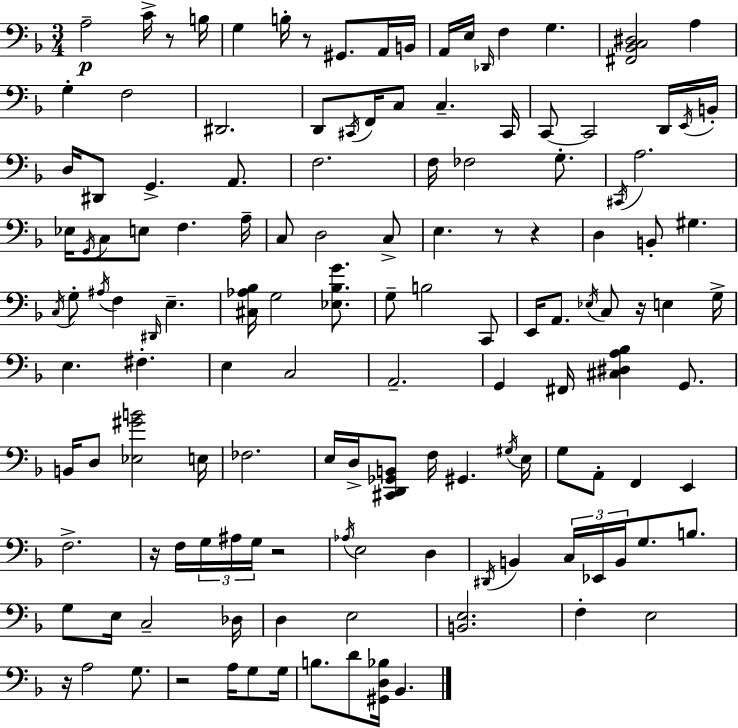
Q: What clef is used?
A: bass